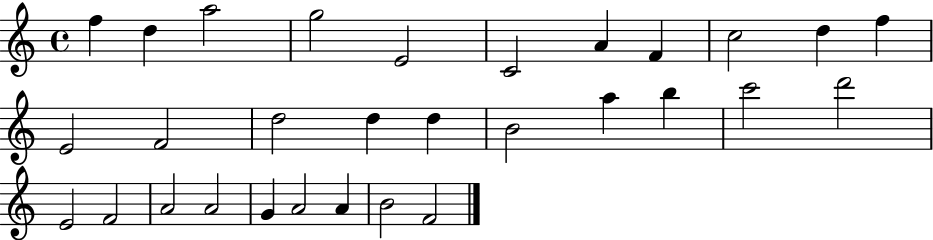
{
  \clef treble
  \time 4/4
  \defaultTimeSignature
  \key c \major
  f''4 d''4 a''2 | g''2 e'2 | c'2 a'4 f'4 | c''2 d''4 f''4 | \break e'2 f'2 | d''2 d''4 d''4 | b'2 a''4 b''4 | c'''2 d'''2 | \break e'2 f'2 | a'2 a'2 | g'4 a'2 a'4 | b'2 f'2 | \break \bar "|."
}